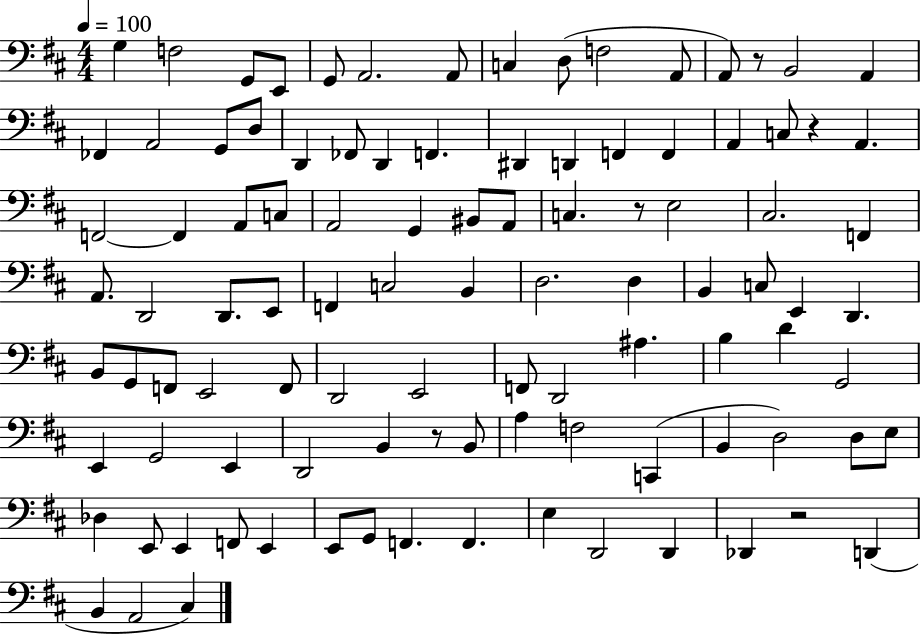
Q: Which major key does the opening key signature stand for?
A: D major